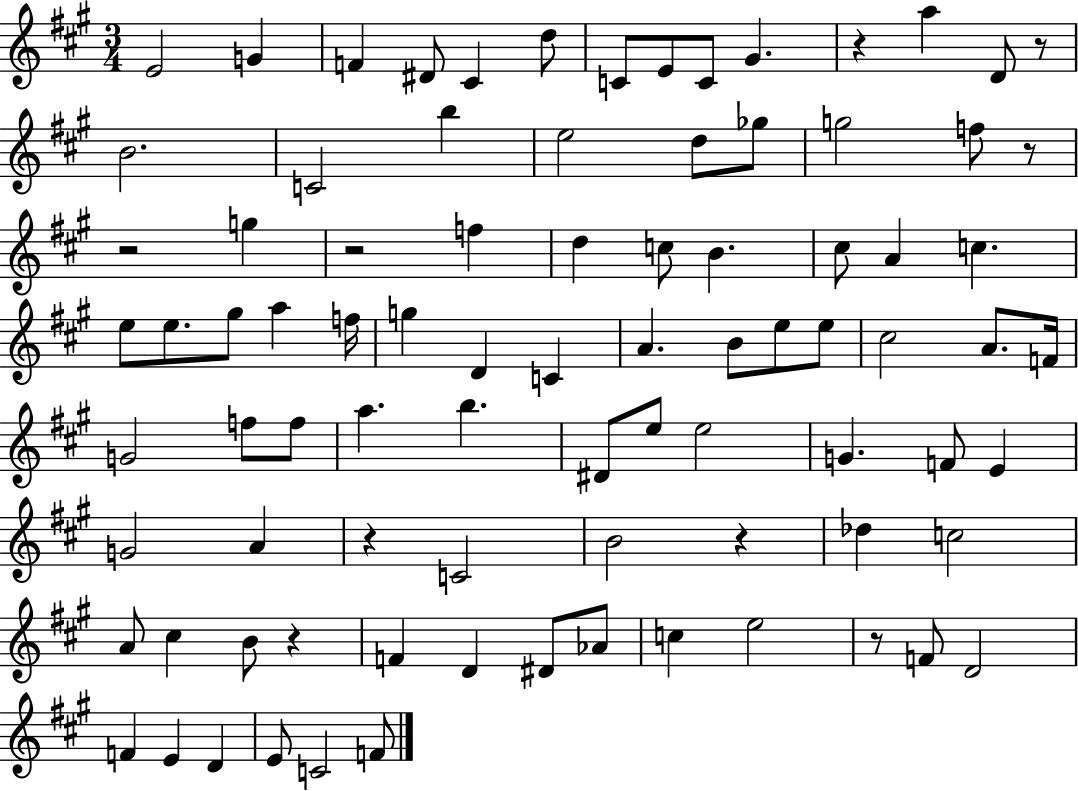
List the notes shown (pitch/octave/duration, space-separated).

E4/h G4/q F4/q D#4/e C#4/q D5/e C4/e E4/e C4/e G#4/q. R/q A5/q D4/e R/e B4/h. C4/h B5/q E5/h D5/e Gb5/e G5/h F5/e R/e R/h G5/q R/h F5/q D5/q C5/e B4/q. C#5/e A4/q C5/q. E5/e E5/e. G#5/e A5/q F5/s G5/q D4/q C4/q A4/q. B4/e E5/e E5/e C#5/h A4/e. F4/s G4/h F5/e F5/e A5/q. B5/q. D#4/e E5/e E5/h G4/q. F4/e E4/q G4/h A4/q R/q C4/h B4/h R/q Db5/q C5/h A4/e C#5/q B4/e R/q F4/q D4/q D#4/e Ab4/e C5/q E5/h R/e F4/e D4/h F4/q E4/q D4/q E4/e C4/h F4/e